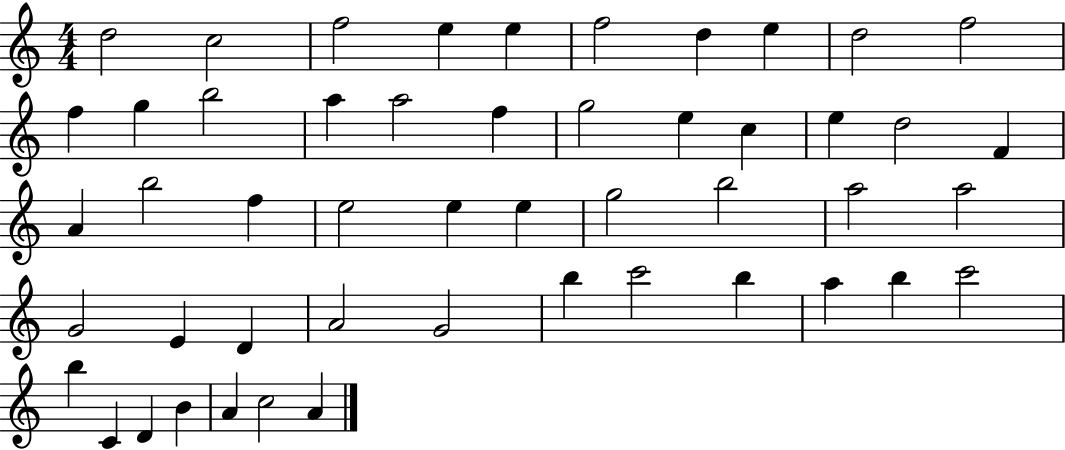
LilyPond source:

{
  \clef treble
  \numericTimeSignature
  \time 4/4
  \key c \major
  d''2 c''2 | f''2 e''4 e''4 | f''2 d''4 e''4 | d''2 f''2 | \break f''4 g''4 b''2 | a''4 a''2 f''4 | g''2 e''4 c''4 | e''4 d''2 f'4 | \break a'4 b''2 f''4 | e''2 e''4 e''4 | g''2 b''2 | a''2 a''2 | \break g'2 e'4 d'4 | a'2 g'2 | b''4 c'''2 b''4 | a''4 b''4 c'''2 | \break b''4 c'4 d'4 b'4 | a'4 c''2 a'4 | \bar "|."
}